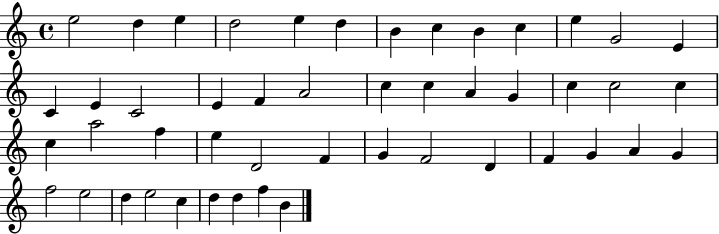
E5/h D5/q E5/q D5/h E5/q D5/q B4/q C5/q B4/q C5/q E5/q G4/h E4/q C4/q E4/q C4/h E4/q F4/q A4/h C5/q C5/q A4/q G4/q C5/q C5/h C5/q C5/q A5/h F5/q E5/q D4/h F4/q G4/q F4/h D4/q F4/q G4/q A4/q G4/q F5/h E5/h D5/q E5/h C5/q D5/q D5/q F5/q B4/q